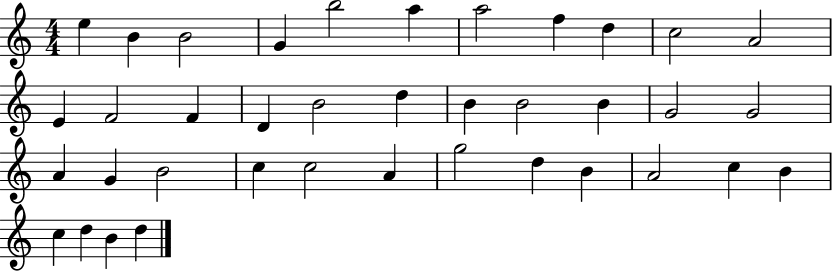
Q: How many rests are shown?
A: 0